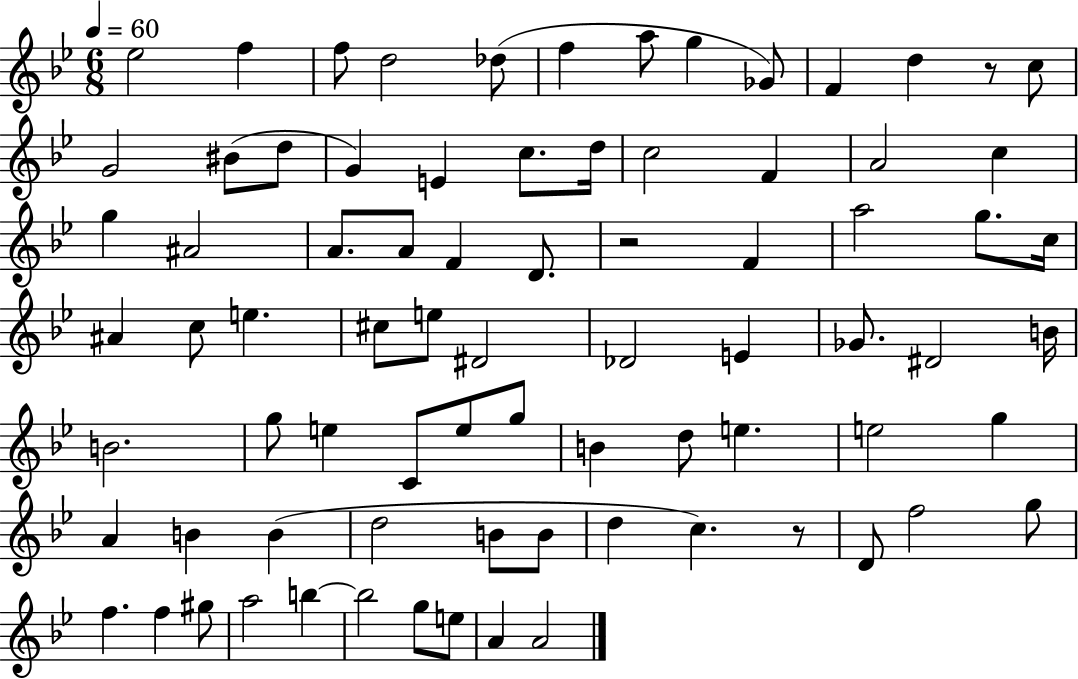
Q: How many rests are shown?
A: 3